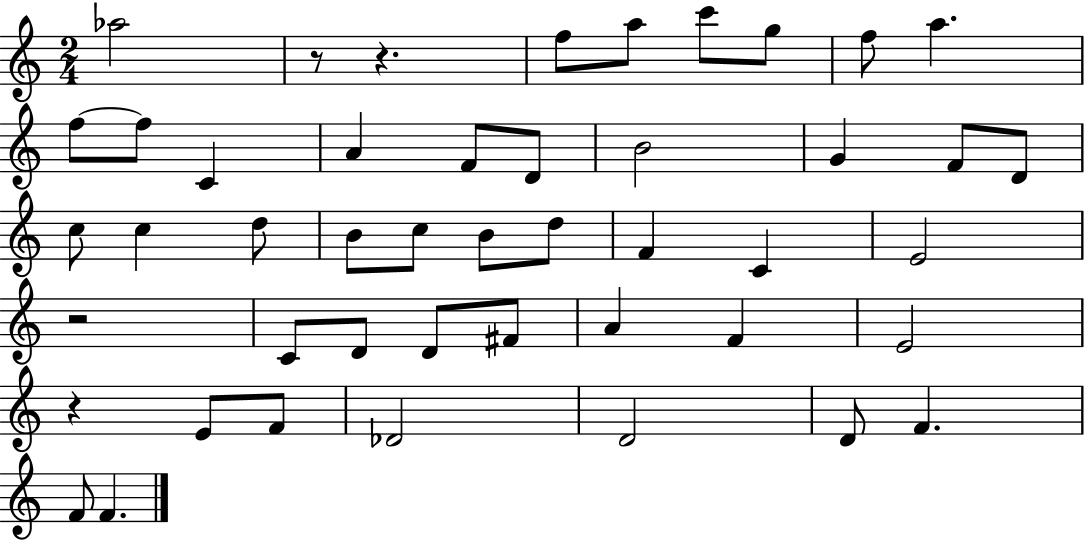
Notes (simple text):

Ab5/h R/e R/q. F5/e A5/e C6/e G5/e F5/e A5/q. F5/e F5/e C4/q A4/q F4/e D4/e B4/h G4/q F4/e D4/e C5/e C5/q D5/e B4/e C5/e B4/e D5/e F4/q C4/q E4/h R/h C4/e D4/e D4/e F#4/e A4/q F4/q E4/h R/q E4/e F4/e Db4/h D4/h D4/e F4/q. F4/e F4/q.